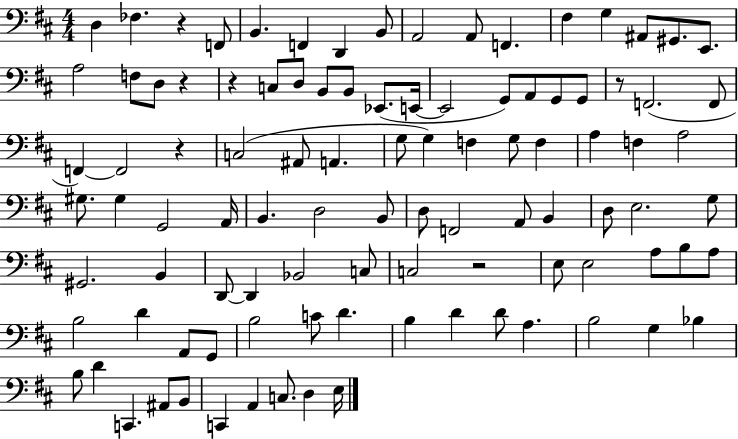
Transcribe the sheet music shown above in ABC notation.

X:1
T:
M:4/4
L:1/8
K:D clef=bass
D,2 _F,3 z2 =F,, | B,,3 =F,,2 D,,2 B,, | A,,4 A,, =F,,3 | F,2 G,2 ^A,, ^G,,3/2 E,,3/2 |
A,4 =F, D, z2 | z2 =C, D, B,, B,, (_E,,3/2 =E,,/2- | E,,4 G,,) A,, G,, G,, | z (=F,,6 =F,, |
=F,,2-) =F,,4 z2 | (=C,4 ^A,, =A,,3 | G, G,2) =F,2 G, =F,2 | A,2 =F,2 A,4 |
^G,3/2 ^G,2 =G,,4 A,,/2 | B,,3 D,4 B,, | D, =F,,4 A,, B,,2 | D, E,6 G, |
^G,,6 B,,2 | D,,- D,,2 _B,,4 =C, | =C,4 z4 | E, E,4 A, B, A, |
B,4 D2 A,, G,, | B,4 =C D3 | B,2 D2 D A,3 | B,4 G,2 _B,2 |
B, D2 =C,,3 ^A,, B,, | =C,,2 A,,2 =C,3/2 D,2 E,/2 |]